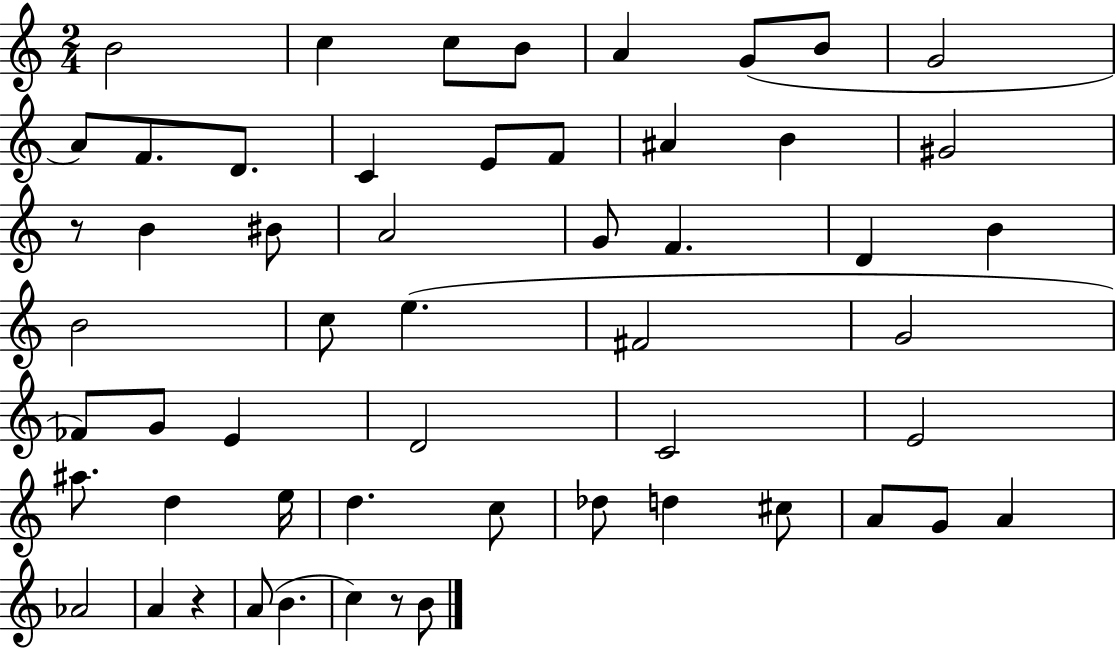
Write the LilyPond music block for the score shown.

{
  \clef treble
  \numericTimeSignature
  \time 2/4
  \key c \major
  b'2 | c''4 c''8 b'8 | a'4 g'8( b'8 | g'2 | \break a'8) f'8. d'8. | c'4 e'8 f'8 | ais'4 b'4 | gis'2 | \break r8 b'4 bis'8 | a'2 | g'8 f'4. | d'4 b'4 | \break b'2 | c''8 e''4.( | fis'2 | g'2 | \break fes'8) g'8 e'4 | d'2 | c'2 | e'2 | \break ais''8. d''4 e''16 | d''4. c''8 | des''8 d''4 cis''8 | a'8 g'8 a'4 | \break aes'2 | a'4 r4 | a'8( b'4. | c''4) r8 b'8 | \break \bar "|."
}